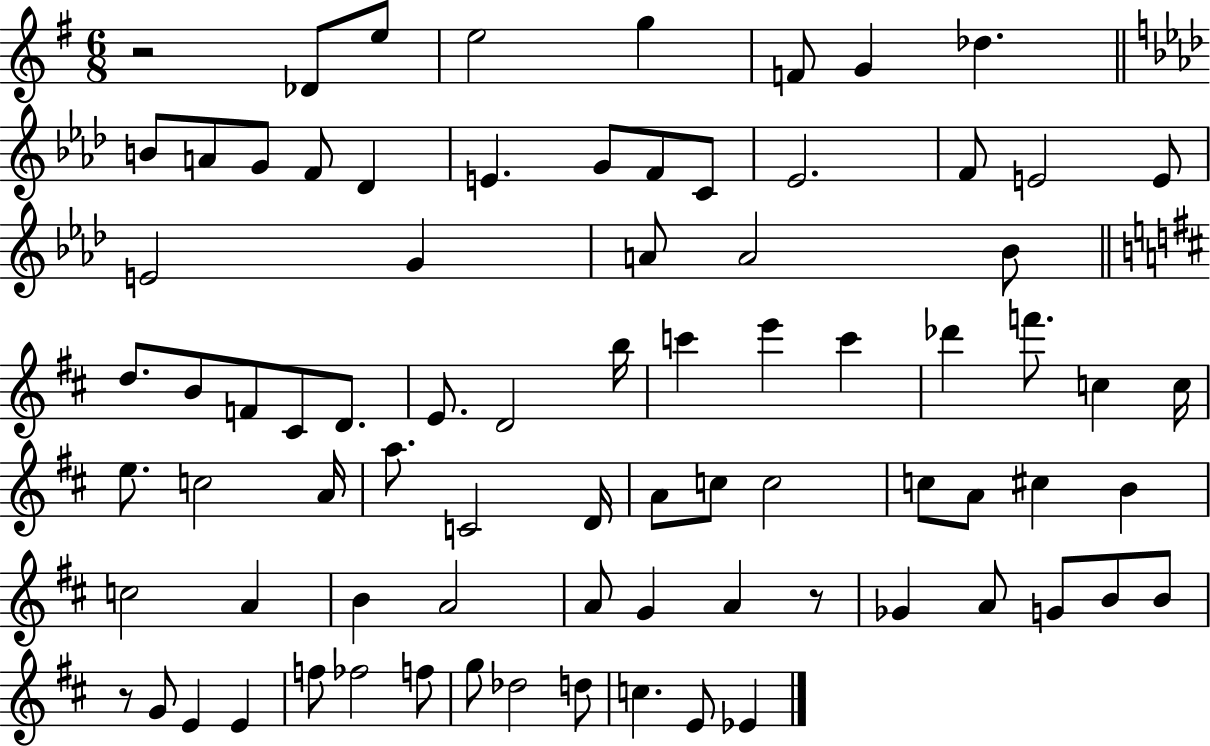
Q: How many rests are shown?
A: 3